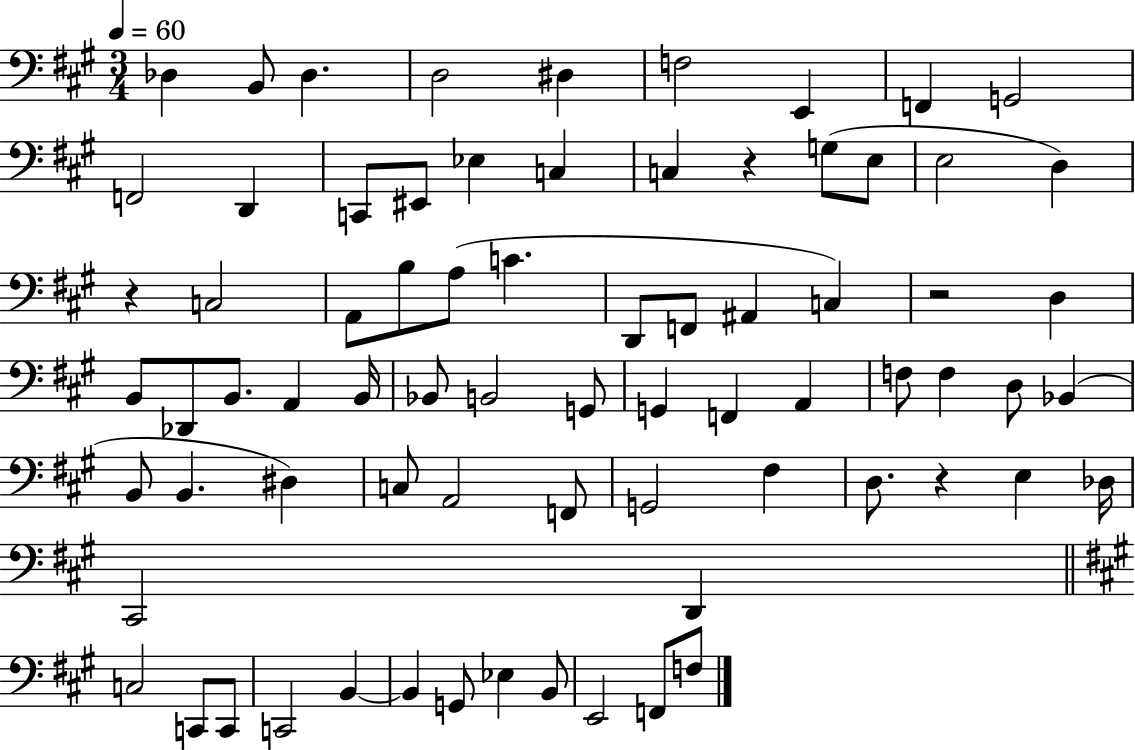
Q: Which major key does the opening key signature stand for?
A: A major